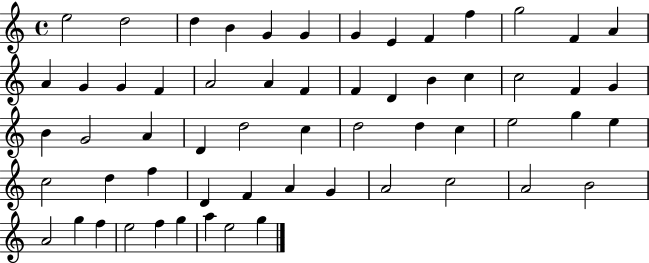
X:1
T:
M:C
L:1/8
K:C
e4 d4 | d2 B2 G2 G2 | G2 E2 F2 f2 | g4 F2 A2 |
A2 G2 G2 F2 | A4 A2 F2 | F2 D2 B2 c2 | c4 F2 G2 |
B2 G4 A2 | D2 d4 c2 | d4 d2 c2 | e4 g2 e2 |
c4 d2 f2 | D2 F2 A2 G2 | A4 c4 | A4 B4 |
A4 g2 f2 | e4 f2 g2 | a2 e4 g2 |]